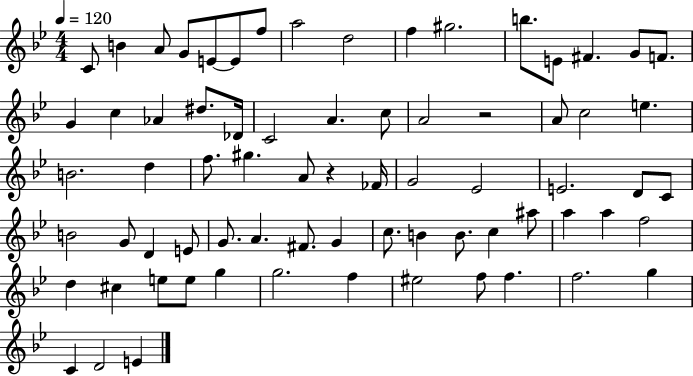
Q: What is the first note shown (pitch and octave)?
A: C4